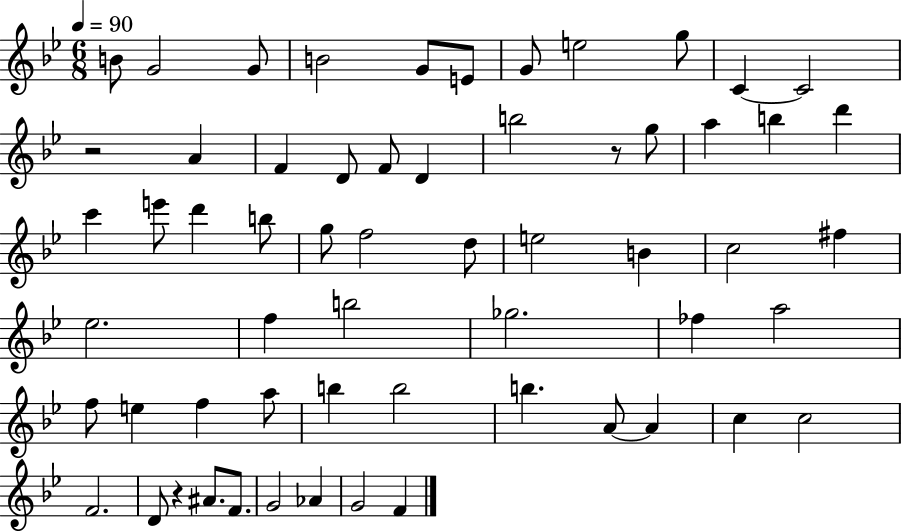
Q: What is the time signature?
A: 6/8